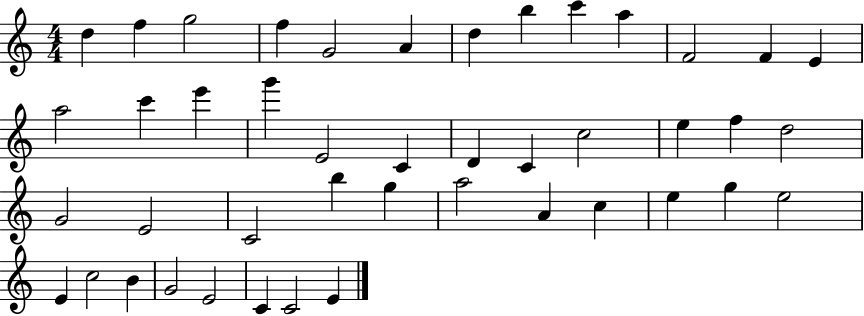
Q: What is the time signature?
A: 4/4